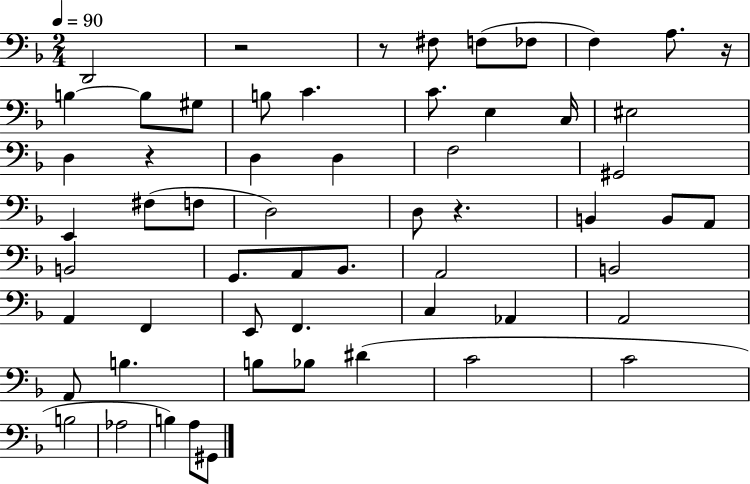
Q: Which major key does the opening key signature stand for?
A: F major